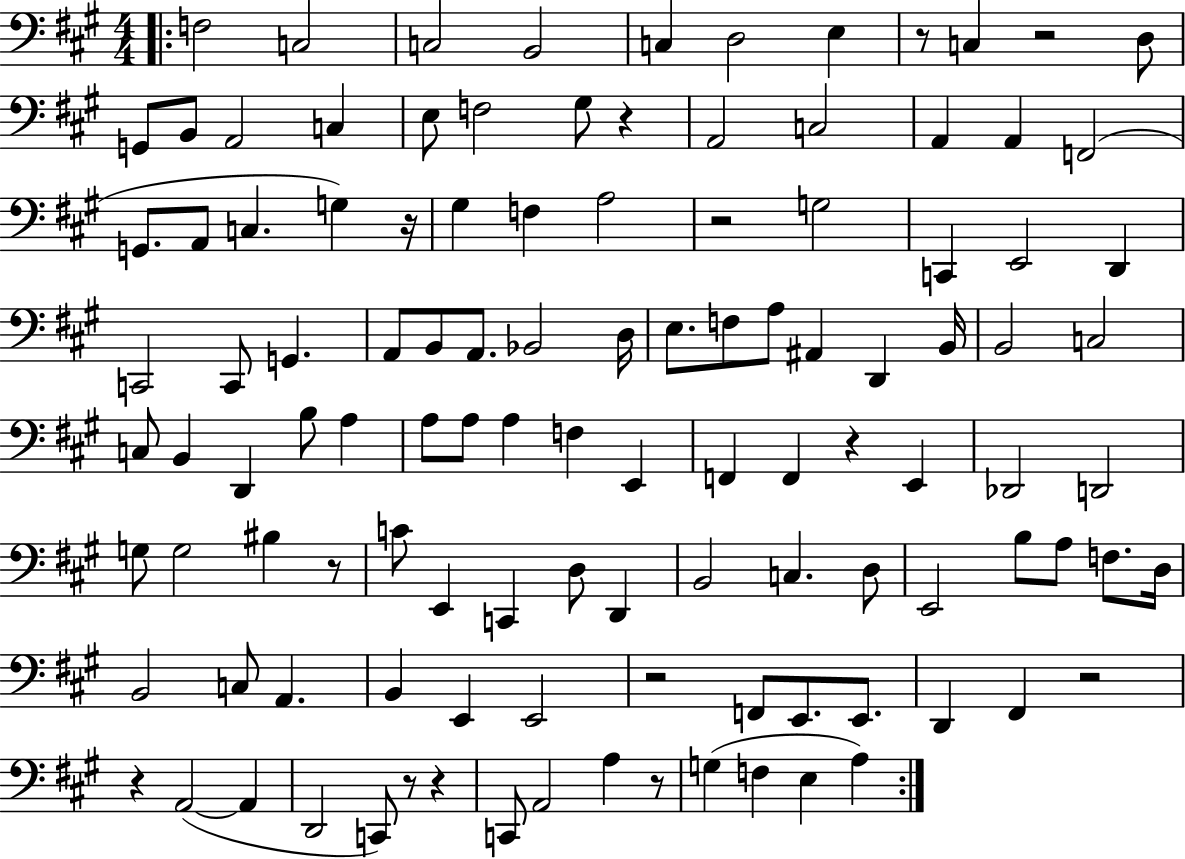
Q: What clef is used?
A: bass